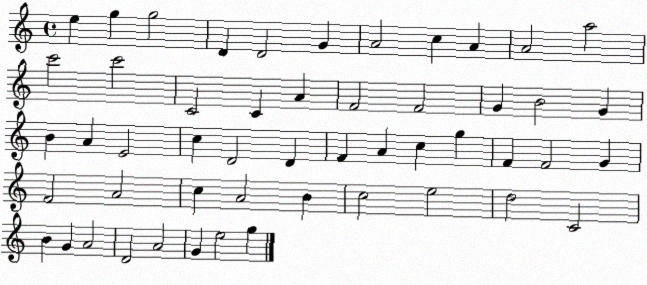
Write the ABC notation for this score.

X:1
T:
M:C
L:1/8
K:C
e2 g2 g4 | D2 D4 G2 | A4 c2 A2 | A4 a4 |
c'4 c'4 | C4 C2 A2 | F4 F4 | G2 B4 G2 |
B2 A2 E4 | c2 D4 D2 | F2 A2 c2 g2 | F2 F4 G2 |
F4 A4 | c2 A4 B2 | c4 e4 | d4 C4 |
B2 G2 A4 | D4 A4 | G2 e4 g2 |]